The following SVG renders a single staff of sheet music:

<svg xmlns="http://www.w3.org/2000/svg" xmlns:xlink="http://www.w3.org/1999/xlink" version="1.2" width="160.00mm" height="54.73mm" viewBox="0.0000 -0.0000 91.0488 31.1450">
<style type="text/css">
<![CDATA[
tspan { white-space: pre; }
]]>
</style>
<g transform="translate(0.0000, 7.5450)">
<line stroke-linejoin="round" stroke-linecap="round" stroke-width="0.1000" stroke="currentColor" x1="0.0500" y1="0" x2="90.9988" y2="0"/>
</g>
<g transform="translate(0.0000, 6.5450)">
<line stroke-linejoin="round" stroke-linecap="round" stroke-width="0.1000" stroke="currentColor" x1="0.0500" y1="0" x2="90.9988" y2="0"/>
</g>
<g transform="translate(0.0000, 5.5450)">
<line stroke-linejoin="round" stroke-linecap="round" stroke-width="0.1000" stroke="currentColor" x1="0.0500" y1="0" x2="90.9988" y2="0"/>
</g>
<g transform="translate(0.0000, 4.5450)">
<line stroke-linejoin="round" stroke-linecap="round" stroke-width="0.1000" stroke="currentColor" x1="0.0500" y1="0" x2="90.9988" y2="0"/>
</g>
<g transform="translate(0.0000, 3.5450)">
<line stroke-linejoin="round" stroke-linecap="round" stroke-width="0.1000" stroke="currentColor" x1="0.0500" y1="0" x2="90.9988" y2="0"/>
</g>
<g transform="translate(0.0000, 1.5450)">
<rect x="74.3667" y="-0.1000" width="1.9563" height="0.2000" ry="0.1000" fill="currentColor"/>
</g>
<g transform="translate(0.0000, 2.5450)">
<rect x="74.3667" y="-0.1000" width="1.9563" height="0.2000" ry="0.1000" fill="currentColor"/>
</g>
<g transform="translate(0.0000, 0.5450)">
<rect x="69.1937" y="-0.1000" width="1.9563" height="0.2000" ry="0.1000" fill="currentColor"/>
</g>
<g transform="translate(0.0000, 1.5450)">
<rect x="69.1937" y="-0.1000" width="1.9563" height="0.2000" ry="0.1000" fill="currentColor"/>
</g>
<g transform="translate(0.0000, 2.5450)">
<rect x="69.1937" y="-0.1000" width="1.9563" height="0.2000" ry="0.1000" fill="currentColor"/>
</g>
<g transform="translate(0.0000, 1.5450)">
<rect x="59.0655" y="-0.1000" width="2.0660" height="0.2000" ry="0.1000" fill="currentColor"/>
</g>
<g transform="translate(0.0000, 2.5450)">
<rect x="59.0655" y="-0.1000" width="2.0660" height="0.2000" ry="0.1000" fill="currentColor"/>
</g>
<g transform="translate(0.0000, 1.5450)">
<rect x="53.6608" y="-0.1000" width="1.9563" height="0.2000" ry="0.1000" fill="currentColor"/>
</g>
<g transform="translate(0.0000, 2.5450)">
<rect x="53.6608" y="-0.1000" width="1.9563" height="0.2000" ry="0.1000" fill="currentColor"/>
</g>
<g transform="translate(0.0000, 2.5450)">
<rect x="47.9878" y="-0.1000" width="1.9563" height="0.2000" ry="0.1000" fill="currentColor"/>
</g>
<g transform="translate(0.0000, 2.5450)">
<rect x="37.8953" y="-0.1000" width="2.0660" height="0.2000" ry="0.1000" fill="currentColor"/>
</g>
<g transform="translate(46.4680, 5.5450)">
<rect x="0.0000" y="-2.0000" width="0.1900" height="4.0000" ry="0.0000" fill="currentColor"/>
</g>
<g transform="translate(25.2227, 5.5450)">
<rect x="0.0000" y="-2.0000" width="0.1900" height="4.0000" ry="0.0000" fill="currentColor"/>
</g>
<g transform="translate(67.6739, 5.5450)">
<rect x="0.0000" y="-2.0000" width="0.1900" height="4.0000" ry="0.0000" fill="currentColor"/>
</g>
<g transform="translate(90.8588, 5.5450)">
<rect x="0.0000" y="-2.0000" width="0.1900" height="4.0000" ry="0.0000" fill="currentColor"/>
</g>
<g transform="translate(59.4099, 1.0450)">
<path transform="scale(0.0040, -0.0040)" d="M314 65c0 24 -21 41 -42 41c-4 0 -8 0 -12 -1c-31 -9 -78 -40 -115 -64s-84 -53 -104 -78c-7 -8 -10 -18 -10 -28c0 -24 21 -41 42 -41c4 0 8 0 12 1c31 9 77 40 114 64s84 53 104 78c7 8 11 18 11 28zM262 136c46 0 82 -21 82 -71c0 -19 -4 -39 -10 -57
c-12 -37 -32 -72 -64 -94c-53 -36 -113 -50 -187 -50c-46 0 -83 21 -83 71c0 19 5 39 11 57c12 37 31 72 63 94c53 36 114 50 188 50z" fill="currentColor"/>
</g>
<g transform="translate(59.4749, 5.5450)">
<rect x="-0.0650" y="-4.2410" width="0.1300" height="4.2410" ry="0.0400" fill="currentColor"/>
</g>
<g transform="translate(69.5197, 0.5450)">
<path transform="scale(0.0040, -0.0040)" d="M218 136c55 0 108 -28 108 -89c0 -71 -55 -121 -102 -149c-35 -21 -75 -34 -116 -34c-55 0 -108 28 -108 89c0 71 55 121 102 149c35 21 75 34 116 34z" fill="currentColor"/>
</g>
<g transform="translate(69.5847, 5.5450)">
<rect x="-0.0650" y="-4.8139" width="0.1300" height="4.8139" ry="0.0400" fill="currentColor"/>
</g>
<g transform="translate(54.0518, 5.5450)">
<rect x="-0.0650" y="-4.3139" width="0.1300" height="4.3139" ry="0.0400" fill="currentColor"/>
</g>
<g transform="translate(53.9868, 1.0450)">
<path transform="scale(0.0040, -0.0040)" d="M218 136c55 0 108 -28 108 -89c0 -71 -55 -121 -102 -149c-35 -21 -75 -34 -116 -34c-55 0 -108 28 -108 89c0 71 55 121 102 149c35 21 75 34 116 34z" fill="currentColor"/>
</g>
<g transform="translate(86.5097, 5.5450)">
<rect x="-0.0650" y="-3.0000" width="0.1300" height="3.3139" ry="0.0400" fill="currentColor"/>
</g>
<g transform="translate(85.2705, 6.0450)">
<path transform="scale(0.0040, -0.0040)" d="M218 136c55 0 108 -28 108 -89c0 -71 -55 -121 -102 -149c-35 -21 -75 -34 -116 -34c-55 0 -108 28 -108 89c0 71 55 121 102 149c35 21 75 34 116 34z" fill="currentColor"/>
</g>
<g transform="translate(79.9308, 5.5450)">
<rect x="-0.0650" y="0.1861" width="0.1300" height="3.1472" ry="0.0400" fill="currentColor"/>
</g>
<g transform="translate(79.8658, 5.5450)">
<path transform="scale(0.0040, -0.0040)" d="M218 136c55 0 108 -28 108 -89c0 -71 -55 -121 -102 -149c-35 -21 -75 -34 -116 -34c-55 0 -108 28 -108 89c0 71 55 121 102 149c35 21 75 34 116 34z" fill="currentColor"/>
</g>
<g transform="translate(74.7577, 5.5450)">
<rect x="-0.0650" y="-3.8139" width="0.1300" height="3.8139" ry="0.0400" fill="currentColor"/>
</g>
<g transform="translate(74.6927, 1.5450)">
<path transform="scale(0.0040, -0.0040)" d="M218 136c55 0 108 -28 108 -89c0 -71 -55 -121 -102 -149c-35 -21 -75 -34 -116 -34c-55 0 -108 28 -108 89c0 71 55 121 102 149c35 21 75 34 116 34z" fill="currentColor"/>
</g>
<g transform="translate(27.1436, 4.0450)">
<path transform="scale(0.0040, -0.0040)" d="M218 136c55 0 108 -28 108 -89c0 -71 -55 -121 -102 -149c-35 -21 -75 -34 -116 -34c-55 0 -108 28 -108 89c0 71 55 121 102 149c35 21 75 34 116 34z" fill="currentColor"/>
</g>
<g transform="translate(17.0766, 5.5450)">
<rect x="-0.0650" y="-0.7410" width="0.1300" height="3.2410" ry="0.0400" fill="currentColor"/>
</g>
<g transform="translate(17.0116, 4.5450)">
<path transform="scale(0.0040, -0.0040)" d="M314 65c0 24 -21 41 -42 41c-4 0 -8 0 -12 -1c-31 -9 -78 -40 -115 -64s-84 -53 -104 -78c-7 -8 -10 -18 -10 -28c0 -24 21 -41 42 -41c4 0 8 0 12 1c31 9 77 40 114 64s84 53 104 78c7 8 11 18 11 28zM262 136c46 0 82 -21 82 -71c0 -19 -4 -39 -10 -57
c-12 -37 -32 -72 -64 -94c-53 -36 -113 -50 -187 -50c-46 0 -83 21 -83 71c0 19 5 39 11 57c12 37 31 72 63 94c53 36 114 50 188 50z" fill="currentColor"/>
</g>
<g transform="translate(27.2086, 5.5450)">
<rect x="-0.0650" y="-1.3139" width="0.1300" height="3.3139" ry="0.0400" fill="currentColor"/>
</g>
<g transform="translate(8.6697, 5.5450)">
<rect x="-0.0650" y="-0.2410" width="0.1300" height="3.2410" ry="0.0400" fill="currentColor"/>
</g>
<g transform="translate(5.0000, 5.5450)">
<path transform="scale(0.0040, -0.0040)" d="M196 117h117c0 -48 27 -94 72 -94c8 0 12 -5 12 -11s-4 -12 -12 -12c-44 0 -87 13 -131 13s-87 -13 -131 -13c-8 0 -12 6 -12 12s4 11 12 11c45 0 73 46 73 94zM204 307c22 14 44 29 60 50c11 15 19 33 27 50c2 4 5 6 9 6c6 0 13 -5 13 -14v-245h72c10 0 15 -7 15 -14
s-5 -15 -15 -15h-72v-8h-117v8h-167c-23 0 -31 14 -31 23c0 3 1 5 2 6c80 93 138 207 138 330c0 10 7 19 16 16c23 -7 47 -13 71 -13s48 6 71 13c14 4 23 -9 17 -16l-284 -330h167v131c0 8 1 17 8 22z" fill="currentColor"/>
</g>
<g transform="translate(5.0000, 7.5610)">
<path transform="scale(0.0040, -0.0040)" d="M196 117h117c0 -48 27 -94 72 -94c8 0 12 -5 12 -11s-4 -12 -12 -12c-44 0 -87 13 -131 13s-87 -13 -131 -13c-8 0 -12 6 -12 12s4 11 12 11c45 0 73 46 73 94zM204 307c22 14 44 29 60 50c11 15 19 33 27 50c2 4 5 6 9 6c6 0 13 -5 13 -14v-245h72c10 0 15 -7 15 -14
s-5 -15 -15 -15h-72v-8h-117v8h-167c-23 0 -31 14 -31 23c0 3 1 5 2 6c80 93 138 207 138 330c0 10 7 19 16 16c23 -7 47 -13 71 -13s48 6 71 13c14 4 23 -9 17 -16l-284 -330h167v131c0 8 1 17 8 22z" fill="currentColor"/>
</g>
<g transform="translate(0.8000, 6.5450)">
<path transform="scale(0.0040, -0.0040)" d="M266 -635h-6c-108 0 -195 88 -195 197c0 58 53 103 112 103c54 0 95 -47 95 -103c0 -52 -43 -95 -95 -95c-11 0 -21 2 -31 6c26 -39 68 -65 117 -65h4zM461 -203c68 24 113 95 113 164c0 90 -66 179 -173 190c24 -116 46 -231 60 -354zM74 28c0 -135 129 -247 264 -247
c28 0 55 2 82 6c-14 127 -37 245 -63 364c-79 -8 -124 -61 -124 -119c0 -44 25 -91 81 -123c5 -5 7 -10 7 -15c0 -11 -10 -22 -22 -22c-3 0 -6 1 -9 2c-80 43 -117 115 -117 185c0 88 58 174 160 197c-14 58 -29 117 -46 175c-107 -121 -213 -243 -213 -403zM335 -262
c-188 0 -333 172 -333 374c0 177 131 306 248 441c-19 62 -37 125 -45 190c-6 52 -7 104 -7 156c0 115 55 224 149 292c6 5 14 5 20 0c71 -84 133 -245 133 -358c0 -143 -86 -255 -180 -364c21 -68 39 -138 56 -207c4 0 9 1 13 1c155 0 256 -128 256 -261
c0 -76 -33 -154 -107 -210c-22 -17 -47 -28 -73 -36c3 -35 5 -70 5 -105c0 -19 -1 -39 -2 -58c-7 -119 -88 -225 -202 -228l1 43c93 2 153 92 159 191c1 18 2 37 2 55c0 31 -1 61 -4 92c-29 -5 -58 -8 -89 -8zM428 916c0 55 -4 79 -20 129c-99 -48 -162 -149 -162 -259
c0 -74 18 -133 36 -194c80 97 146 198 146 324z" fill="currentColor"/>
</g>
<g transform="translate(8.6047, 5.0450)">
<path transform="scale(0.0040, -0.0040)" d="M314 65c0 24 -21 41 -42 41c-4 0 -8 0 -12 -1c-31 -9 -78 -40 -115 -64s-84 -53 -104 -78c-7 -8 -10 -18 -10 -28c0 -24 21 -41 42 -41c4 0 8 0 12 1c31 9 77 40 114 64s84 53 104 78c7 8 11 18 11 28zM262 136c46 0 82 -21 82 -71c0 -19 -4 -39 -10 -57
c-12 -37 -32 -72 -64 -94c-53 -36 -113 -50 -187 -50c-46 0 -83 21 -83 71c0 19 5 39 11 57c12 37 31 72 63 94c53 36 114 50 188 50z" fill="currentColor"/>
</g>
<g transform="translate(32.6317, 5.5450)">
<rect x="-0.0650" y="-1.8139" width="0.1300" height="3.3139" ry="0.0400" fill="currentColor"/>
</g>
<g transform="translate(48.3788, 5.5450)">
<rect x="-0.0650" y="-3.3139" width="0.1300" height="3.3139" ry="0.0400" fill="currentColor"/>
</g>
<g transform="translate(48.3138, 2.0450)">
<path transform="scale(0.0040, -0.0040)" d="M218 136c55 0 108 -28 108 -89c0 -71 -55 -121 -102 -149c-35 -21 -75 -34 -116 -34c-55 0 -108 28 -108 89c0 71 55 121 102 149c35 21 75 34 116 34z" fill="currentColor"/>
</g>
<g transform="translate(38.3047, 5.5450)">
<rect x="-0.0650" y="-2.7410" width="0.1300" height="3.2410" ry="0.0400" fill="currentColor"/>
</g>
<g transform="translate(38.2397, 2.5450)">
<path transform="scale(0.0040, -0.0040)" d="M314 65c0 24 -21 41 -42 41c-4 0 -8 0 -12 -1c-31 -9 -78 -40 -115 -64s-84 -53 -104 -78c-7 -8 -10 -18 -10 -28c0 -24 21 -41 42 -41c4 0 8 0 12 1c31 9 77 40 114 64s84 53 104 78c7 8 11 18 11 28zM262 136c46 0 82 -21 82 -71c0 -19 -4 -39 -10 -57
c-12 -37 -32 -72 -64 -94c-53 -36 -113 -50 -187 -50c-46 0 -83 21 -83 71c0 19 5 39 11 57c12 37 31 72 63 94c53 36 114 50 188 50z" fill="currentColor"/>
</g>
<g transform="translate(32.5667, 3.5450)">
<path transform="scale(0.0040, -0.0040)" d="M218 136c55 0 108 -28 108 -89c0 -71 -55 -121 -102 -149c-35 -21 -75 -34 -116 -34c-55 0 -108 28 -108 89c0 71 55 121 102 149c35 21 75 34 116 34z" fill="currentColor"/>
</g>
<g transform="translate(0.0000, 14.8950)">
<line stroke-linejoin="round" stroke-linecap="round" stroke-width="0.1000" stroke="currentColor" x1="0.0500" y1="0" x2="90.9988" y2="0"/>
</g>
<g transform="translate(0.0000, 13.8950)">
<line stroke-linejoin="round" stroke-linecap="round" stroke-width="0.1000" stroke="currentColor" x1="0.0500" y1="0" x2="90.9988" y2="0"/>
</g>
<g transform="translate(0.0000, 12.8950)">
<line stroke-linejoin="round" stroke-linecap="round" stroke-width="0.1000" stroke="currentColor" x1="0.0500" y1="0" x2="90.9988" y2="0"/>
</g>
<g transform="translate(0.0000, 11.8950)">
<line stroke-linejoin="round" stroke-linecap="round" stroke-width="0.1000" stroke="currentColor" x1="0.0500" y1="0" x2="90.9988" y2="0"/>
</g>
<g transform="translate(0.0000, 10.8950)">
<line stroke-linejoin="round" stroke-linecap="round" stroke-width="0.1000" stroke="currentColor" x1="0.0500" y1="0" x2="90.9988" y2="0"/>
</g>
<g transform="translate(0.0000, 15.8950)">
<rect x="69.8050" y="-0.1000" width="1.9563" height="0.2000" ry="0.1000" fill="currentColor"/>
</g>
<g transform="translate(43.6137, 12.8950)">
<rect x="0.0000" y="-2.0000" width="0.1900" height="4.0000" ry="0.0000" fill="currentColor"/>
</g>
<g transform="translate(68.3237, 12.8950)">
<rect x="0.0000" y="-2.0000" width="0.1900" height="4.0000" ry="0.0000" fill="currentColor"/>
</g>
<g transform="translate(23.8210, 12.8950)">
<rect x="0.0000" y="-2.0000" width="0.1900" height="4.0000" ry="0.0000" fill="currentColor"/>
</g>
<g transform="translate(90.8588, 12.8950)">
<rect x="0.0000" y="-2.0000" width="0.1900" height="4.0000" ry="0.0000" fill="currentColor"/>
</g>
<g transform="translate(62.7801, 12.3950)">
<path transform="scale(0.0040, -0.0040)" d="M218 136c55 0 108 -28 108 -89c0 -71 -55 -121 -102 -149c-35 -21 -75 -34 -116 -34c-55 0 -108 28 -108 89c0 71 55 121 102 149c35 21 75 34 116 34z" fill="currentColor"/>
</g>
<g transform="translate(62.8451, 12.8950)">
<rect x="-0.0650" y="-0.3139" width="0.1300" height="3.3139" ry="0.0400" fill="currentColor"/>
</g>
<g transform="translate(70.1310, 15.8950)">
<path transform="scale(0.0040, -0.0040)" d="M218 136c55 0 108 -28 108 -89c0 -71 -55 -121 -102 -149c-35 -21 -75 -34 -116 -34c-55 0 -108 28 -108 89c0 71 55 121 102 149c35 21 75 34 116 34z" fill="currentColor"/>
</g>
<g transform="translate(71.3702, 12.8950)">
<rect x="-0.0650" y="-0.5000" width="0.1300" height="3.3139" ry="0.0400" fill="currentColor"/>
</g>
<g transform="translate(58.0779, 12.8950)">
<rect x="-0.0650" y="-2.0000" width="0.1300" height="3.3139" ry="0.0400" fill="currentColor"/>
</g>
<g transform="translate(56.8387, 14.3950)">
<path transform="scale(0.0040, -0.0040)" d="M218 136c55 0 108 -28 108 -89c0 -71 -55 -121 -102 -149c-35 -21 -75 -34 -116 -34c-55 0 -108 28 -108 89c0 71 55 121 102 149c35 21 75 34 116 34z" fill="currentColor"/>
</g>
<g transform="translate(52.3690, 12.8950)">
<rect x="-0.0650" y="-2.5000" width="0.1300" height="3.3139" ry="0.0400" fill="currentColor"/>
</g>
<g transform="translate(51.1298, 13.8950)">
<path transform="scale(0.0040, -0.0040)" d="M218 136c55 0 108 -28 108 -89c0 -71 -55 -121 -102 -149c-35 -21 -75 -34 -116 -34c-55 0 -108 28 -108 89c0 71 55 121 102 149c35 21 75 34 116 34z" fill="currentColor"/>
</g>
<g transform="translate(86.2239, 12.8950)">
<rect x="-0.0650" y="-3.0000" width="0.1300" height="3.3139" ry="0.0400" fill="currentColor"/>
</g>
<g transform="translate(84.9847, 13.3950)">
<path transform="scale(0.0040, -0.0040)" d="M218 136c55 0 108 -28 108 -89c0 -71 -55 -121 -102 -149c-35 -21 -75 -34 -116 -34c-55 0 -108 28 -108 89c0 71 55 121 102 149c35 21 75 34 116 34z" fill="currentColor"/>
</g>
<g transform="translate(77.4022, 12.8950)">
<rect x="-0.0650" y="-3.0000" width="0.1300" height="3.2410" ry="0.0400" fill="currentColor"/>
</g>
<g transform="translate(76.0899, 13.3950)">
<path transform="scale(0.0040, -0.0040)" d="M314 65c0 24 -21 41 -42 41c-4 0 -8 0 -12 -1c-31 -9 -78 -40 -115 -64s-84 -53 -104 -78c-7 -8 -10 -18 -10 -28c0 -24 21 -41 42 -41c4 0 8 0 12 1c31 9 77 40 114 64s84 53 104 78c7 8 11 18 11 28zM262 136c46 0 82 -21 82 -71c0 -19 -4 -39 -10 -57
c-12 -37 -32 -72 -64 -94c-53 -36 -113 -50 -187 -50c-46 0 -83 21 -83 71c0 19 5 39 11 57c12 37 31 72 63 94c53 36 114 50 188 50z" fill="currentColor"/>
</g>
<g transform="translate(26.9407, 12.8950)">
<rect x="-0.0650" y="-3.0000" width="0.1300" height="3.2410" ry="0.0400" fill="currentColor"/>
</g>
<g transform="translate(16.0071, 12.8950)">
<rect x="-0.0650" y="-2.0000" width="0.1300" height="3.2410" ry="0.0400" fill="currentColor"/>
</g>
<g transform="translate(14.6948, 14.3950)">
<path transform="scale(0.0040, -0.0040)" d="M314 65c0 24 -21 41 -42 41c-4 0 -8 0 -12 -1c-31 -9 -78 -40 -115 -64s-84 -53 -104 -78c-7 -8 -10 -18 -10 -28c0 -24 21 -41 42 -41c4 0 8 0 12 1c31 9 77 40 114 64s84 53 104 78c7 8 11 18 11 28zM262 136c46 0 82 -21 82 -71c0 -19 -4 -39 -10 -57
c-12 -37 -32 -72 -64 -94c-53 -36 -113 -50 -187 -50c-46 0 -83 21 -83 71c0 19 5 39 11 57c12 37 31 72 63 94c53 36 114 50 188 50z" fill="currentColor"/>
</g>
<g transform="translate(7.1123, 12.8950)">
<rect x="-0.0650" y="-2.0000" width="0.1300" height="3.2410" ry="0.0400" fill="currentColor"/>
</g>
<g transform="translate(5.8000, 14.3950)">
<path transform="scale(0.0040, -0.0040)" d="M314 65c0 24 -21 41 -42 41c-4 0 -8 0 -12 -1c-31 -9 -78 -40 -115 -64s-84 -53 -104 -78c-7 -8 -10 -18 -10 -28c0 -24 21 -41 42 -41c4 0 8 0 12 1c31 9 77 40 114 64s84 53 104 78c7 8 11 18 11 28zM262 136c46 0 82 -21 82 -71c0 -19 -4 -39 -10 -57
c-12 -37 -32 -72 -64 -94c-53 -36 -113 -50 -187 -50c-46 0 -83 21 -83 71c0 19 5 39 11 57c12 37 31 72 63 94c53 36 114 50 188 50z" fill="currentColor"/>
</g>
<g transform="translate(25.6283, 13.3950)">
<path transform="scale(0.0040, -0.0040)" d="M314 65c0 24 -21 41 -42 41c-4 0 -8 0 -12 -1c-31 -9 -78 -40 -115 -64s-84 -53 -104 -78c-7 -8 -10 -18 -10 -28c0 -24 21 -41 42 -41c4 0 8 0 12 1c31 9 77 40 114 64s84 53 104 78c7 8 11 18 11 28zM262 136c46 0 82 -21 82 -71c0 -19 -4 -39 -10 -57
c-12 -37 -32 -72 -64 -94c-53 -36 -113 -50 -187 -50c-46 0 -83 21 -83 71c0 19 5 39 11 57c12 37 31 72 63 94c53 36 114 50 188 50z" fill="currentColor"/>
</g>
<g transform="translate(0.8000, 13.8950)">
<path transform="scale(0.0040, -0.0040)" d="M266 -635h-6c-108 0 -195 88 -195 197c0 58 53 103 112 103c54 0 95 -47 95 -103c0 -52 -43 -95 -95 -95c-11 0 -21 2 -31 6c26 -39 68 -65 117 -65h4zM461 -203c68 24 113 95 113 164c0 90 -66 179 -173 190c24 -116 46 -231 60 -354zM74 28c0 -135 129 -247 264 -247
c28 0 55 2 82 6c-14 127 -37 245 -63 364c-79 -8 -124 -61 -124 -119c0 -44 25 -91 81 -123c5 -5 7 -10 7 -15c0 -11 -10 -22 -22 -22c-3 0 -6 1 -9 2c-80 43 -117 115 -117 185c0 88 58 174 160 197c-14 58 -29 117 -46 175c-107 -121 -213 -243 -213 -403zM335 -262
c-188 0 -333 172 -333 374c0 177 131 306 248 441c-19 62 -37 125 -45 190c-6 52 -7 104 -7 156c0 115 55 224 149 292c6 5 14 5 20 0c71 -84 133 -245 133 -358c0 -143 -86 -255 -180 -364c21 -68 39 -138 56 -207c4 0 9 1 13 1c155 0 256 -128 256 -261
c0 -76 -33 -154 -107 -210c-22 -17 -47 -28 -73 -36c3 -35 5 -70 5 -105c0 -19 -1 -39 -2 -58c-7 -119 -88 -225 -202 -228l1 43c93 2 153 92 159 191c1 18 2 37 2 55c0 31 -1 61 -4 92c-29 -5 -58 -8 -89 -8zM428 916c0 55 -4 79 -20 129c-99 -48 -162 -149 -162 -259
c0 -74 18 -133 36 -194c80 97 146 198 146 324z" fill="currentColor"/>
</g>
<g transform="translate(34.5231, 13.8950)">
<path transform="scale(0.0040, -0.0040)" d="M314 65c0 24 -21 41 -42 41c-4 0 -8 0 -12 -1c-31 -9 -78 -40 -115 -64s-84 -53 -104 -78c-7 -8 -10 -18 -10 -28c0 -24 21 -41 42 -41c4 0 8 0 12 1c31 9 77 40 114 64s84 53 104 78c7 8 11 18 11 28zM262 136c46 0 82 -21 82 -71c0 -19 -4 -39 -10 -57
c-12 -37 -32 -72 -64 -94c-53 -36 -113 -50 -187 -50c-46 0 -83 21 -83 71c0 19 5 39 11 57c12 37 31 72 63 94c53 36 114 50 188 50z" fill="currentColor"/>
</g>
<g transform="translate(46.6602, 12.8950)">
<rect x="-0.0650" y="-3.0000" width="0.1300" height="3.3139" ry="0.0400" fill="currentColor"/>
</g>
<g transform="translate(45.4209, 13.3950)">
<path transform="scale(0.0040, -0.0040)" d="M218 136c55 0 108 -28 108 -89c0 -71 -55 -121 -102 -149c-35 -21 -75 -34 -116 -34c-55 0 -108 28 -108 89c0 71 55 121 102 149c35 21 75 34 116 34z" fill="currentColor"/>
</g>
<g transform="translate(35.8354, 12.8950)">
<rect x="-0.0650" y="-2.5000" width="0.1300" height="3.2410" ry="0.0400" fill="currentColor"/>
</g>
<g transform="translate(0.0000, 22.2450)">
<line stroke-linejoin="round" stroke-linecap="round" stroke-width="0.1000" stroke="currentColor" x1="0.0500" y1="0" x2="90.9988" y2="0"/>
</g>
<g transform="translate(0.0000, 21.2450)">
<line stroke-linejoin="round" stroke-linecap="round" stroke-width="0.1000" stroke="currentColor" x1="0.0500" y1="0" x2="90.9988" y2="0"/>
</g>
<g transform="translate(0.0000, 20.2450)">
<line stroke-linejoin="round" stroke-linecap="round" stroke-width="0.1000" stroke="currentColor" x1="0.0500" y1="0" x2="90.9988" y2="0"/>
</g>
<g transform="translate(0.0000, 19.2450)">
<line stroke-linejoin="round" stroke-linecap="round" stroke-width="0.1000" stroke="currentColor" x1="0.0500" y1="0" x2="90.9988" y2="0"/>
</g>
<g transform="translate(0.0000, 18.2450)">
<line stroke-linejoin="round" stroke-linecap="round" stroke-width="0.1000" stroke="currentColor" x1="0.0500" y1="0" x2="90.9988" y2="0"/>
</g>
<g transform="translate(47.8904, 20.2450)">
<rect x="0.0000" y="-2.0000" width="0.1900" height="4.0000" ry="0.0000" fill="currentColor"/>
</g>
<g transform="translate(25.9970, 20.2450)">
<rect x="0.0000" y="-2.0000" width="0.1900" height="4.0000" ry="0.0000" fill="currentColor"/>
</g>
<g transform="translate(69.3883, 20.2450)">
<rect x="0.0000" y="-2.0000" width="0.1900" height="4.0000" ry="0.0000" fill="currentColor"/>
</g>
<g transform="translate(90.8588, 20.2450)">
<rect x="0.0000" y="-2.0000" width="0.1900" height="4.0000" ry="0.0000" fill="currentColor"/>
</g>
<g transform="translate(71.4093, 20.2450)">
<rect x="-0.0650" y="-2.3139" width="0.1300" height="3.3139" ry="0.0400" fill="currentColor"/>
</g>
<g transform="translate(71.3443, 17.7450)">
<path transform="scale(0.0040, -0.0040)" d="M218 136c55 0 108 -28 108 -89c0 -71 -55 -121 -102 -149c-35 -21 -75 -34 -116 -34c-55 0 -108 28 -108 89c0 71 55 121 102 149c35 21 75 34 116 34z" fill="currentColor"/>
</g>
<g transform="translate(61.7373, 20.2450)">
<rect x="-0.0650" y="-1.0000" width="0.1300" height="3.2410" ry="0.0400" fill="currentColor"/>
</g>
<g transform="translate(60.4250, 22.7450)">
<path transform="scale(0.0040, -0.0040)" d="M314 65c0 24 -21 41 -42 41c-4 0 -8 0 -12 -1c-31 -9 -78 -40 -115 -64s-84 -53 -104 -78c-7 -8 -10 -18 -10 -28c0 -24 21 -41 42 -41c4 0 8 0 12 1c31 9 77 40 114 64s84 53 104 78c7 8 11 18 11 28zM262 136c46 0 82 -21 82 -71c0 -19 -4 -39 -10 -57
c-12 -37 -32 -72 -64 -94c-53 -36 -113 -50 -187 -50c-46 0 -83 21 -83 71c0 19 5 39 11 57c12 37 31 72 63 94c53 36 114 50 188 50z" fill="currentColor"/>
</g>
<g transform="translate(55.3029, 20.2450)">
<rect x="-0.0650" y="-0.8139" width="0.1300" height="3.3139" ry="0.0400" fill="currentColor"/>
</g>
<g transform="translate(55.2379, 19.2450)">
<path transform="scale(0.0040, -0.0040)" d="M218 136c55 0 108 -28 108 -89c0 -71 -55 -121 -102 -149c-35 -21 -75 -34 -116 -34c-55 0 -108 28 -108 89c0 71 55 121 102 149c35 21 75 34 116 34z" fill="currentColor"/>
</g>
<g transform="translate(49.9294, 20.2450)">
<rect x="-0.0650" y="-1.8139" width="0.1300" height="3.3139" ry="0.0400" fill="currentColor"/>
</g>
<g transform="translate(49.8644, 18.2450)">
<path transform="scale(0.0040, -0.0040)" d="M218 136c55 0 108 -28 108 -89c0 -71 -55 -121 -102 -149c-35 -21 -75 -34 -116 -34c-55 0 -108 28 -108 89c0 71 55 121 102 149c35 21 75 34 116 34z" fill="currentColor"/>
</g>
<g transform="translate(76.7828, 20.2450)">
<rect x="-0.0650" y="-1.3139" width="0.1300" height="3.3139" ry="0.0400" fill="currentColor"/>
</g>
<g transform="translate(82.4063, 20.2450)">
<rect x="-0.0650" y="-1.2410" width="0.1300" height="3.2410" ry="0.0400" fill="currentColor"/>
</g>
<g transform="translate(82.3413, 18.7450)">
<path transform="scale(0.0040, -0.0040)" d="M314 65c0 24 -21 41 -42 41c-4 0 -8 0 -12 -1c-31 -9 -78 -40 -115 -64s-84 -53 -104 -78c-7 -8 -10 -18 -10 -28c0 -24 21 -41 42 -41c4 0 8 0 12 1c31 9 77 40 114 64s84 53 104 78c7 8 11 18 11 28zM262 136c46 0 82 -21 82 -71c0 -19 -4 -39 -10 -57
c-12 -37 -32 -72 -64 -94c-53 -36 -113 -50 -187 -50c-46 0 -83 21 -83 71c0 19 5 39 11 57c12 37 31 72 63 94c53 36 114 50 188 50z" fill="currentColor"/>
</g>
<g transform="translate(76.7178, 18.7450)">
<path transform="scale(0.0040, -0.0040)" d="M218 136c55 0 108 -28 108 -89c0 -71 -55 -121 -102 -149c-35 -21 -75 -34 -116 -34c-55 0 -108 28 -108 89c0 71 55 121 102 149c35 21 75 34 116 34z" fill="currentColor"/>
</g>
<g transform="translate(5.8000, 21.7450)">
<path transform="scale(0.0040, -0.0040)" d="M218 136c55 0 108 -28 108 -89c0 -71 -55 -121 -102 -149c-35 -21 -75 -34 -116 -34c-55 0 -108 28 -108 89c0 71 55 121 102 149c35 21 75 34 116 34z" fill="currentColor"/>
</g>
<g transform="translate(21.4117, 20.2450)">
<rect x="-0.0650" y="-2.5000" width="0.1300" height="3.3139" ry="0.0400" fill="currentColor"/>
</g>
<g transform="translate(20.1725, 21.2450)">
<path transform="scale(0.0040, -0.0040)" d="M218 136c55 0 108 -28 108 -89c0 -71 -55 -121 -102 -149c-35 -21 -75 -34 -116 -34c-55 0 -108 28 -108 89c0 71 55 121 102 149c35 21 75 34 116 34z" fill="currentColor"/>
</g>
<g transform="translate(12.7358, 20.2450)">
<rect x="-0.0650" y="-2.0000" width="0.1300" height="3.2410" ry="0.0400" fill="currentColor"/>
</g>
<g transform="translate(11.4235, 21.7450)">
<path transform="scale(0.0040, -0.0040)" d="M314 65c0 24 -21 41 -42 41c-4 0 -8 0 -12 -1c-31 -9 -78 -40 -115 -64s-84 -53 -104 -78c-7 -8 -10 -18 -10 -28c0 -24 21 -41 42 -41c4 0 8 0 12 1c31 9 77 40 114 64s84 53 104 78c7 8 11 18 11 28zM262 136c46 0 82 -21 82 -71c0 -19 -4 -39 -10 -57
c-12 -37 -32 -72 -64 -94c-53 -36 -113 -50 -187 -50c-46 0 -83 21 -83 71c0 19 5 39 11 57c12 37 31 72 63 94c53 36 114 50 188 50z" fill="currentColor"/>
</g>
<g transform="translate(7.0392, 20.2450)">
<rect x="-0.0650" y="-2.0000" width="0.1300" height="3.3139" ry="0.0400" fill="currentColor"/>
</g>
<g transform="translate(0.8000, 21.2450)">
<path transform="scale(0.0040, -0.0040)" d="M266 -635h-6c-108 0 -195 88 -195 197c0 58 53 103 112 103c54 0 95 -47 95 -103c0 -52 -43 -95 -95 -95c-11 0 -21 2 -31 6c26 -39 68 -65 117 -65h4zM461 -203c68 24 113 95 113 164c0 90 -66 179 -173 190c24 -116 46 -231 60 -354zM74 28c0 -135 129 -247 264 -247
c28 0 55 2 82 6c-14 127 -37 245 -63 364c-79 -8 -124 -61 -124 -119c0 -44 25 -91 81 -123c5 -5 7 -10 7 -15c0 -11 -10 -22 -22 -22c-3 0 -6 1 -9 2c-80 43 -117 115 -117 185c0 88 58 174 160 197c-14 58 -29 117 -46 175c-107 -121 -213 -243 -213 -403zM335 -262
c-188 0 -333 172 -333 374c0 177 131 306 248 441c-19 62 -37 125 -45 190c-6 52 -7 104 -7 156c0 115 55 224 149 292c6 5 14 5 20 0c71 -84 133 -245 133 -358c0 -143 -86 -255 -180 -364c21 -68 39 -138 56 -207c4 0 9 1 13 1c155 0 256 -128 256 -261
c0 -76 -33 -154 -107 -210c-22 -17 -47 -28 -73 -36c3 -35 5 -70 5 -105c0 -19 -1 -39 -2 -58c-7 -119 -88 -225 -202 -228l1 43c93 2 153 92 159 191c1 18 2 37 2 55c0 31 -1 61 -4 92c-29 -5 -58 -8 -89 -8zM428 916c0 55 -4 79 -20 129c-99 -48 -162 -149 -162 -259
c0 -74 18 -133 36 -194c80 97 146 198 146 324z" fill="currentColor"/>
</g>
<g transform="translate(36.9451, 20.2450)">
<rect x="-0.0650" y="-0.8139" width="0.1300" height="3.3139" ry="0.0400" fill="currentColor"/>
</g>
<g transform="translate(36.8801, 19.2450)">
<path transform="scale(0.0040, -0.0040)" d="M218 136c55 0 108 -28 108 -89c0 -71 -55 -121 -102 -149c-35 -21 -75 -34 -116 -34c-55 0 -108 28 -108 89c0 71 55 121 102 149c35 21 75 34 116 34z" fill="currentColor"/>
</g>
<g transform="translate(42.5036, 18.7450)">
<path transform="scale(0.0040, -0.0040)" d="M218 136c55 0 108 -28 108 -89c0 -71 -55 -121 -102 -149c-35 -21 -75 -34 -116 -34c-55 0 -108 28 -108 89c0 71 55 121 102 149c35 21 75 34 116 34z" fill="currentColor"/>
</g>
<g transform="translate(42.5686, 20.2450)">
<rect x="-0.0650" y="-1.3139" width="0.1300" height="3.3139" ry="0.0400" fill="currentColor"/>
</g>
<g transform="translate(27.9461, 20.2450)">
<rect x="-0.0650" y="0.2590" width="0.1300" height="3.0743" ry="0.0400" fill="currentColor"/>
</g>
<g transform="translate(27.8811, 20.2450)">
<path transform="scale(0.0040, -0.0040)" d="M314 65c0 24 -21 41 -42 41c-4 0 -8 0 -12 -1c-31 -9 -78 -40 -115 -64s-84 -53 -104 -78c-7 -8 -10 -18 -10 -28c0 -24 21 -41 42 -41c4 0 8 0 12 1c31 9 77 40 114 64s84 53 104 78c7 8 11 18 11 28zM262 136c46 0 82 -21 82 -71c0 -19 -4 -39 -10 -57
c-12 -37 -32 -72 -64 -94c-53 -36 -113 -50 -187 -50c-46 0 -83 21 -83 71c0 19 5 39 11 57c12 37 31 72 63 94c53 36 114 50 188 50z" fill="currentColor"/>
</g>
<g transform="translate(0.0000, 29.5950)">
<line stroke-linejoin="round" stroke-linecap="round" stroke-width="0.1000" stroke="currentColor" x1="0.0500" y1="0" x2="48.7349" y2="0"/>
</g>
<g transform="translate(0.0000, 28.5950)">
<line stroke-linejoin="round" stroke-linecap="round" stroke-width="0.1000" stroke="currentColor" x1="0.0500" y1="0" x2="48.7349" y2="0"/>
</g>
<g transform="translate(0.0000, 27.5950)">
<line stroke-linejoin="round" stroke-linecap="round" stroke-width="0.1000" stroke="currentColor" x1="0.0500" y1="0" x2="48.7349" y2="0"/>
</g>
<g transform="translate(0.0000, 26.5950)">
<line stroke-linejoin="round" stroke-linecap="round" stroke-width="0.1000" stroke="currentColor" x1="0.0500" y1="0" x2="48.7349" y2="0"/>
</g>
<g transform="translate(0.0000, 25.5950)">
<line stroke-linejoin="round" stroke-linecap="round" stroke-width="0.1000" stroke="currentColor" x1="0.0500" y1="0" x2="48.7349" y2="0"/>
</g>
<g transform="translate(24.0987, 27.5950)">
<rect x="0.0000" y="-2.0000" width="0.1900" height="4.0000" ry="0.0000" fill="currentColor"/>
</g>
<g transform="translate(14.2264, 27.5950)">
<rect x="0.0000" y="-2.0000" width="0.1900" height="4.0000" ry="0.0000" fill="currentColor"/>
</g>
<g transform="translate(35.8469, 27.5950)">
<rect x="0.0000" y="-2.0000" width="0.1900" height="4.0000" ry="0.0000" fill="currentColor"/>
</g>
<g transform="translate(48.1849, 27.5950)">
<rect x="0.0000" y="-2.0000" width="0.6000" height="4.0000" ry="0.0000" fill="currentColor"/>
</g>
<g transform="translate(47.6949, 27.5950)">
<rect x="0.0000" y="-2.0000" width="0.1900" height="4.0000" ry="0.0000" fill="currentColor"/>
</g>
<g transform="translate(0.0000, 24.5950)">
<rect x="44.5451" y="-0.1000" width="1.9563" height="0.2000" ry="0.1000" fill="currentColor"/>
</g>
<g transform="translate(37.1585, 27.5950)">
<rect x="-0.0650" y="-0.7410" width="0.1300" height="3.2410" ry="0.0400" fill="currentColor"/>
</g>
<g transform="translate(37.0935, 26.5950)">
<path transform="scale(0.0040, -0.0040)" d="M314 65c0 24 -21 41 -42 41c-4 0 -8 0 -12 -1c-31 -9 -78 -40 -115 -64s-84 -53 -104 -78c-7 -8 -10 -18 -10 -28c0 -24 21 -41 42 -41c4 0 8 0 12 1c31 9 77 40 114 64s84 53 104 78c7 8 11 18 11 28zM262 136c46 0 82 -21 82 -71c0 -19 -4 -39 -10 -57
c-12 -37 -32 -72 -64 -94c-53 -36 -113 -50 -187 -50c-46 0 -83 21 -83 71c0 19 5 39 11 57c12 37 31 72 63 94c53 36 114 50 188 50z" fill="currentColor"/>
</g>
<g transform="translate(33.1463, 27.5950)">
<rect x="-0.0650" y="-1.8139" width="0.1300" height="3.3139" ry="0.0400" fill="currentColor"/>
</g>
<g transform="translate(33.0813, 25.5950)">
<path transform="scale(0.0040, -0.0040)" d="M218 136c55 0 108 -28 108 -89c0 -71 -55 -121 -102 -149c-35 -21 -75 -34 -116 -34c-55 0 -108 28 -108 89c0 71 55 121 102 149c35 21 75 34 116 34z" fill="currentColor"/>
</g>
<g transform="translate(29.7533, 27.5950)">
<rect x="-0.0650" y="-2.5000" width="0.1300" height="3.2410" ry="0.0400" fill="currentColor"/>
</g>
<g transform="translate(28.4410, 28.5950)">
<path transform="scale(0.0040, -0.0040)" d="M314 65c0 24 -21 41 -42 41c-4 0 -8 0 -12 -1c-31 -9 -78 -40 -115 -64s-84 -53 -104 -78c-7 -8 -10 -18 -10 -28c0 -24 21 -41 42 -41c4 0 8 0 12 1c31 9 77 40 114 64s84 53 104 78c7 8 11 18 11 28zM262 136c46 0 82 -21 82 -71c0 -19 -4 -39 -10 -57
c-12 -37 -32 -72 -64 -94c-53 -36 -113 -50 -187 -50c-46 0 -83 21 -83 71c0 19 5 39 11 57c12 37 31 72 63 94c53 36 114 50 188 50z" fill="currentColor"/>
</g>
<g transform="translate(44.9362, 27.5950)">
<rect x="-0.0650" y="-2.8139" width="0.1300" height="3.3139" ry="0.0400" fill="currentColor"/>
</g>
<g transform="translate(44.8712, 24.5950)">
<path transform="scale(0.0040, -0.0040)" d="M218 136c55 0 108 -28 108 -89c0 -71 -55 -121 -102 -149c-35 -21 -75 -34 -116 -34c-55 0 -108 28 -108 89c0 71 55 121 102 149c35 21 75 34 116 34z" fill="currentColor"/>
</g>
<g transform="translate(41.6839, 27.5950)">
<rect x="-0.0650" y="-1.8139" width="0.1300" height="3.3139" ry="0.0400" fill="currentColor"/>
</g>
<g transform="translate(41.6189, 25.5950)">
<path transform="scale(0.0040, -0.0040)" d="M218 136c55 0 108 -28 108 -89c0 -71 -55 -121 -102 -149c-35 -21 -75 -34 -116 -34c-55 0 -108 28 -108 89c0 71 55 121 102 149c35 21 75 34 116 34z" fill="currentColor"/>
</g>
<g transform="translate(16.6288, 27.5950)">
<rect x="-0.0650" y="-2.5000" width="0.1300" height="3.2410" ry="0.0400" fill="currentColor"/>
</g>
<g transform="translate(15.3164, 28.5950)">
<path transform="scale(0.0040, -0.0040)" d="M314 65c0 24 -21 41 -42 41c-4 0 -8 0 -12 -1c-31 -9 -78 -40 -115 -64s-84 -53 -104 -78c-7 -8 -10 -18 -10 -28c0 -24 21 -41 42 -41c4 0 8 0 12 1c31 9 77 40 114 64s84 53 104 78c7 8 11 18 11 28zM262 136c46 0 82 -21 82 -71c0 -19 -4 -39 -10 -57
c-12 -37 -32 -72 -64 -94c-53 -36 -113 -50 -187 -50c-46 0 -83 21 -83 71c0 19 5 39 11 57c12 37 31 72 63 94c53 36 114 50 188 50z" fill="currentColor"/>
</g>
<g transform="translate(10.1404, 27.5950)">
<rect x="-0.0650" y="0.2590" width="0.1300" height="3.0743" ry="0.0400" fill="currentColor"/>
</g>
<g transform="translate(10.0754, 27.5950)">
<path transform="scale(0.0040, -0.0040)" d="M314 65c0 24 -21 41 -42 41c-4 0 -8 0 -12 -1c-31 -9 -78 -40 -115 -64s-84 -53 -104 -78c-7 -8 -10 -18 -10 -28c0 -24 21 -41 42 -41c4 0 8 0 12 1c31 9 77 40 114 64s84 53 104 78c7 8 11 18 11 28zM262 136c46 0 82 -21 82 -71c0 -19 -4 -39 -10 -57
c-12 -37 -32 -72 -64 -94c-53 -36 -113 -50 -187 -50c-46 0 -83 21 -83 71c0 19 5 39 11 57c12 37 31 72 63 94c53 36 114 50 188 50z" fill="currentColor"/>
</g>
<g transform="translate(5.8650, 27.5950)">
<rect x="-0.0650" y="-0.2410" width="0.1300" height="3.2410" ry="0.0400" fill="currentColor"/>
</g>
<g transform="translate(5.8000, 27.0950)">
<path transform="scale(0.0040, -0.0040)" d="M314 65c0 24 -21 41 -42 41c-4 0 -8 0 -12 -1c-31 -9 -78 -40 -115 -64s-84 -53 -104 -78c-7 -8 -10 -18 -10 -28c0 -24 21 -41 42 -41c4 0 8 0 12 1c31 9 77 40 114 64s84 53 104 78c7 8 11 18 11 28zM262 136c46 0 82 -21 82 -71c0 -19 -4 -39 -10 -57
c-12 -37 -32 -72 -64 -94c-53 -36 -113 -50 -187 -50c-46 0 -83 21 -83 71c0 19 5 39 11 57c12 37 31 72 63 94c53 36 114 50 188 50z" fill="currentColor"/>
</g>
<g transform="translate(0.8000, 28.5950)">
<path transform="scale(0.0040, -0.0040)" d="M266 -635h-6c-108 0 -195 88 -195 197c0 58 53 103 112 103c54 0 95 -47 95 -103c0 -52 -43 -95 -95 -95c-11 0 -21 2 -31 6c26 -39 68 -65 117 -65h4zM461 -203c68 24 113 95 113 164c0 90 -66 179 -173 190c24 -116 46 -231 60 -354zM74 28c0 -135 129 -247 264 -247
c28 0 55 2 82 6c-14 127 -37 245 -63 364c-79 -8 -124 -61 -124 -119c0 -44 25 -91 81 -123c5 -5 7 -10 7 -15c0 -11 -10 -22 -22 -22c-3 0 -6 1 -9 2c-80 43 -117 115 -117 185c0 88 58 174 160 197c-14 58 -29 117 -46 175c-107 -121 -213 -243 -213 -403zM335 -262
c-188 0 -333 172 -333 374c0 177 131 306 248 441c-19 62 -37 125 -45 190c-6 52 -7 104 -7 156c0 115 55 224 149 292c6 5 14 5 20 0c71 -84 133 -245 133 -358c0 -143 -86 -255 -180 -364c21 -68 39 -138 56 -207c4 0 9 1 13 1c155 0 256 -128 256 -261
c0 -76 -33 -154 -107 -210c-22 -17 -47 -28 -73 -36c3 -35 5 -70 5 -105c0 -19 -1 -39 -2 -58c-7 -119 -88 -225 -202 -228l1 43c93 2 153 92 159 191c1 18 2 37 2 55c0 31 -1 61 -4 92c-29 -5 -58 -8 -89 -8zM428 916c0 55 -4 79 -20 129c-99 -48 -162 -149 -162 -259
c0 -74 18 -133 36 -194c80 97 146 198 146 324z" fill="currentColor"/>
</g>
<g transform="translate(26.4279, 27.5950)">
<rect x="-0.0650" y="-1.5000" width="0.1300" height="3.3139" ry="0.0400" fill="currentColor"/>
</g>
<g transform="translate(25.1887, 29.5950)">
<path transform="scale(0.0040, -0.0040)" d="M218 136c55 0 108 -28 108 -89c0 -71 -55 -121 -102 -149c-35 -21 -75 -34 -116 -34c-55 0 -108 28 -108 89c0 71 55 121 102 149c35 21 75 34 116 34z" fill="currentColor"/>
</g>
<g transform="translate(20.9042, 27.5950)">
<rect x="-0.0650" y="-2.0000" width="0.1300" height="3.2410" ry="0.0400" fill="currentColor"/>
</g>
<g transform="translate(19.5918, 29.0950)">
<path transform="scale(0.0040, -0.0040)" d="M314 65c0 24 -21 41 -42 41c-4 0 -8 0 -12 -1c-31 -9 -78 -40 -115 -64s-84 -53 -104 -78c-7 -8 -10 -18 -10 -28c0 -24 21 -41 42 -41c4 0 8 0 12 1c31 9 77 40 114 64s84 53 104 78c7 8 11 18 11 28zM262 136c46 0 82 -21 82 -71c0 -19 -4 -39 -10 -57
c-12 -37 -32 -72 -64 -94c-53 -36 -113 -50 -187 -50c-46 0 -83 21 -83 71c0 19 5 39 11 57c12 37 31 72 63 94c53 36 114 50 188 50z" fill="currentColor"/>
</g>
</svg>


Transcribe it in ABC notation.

X:1
T:
M:4/4
L:1/8
K:C
c4 d4 | e2 f2 a4 | b2 d'2 d'4 | e'2 c'2 B2 A2 |
F4 F4 | A4 G4 | A2 G2 F2 c2 | C2 A4 A2 |
F2 F4 G2 | B4 d2 e2 | f2 d2 D4 | g2 e2 e4 |
c4 B4 | G4 F4 | E2 G4 f2 | d4 f2 a2 |]